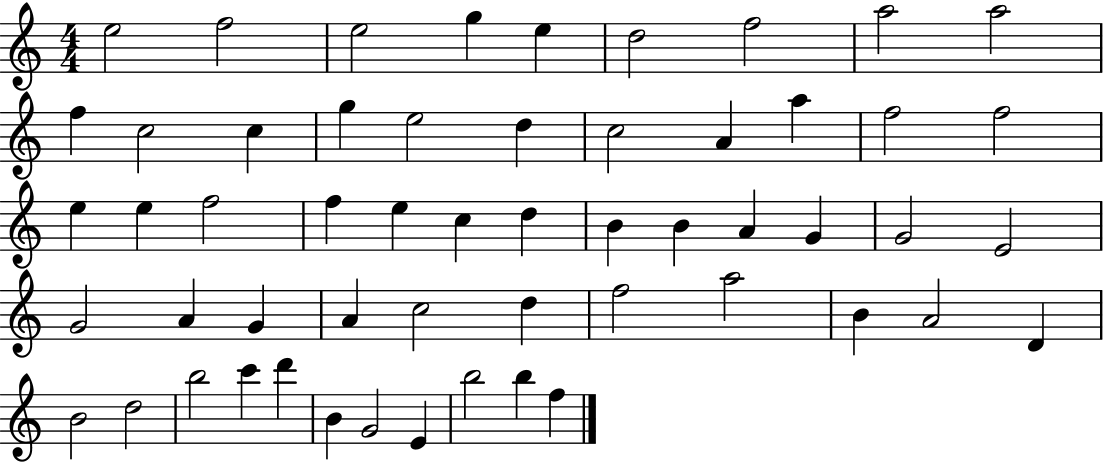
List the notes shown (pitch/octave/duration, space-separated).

E5/h F5/h E5/h G5/q E5/q D5/h F5/h A5/h A5/h F5/q C5/h C5/q G5/q E5/h D5/q C5/h A4/q A5/q F5/h F5/h E5/q E5/q F5/h F5/q E5/q C5/q D5/q B4/q B4/q A4/q G4/q G4/h E4/h G4/h A4/q G4/q A4/q C5/h D5/q F5/h A5/h B4/q A4/h D4/q B4/h D5/h B5/h C6/q D6/q B4/q G4/h E4/q B5/h B5/q F5/q